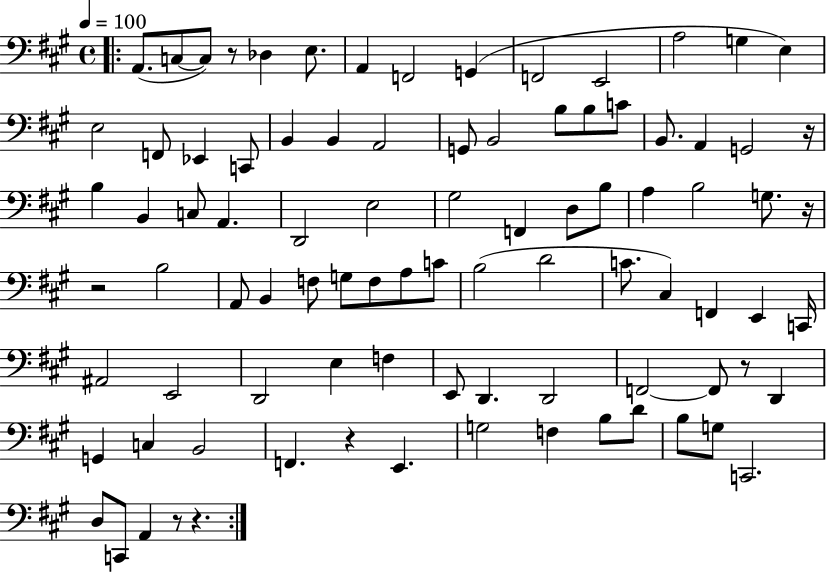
{
  \clef bass
  \time 4/4
  \defaultTimeSignature
  \key a \major
  \tempo 4 = 100
  \repeat volta 2 { \bar ".|:" a,8.( c8~ c8) r8 des4 e8. | a,4 f,2 g,4( | f,2 e,2 | a2 g4 e4) | \break e2 f,8 ees,4 c,8 | b,4 b,4 a,2 | g,8 b,2 b8 b8 c'8 | b,8. a,4 g,2 r16 | \break b4 b,4 c8 a,4. | d,2 e2 | gis2 f,4 d8 b8 | a4 b2 g8. r16 | \break r2 b2 | a,8 b,4 f8 g8 f8 a8 c'8 | b2( d'2 | c'8. cis4) f,4 e,4 c,16 | \break ais,2 e,2 | d,2 e4 f4 | e,8 d,4. d,2 | f,2~ f,8 r8 d,4 | \break g,4 c4 b,2 | f,4. r4 e,4. | g2 f4 b8 d'8 | b8 g8 c,2. | \break d8 c,8 a,4 r8 r4. | }
}